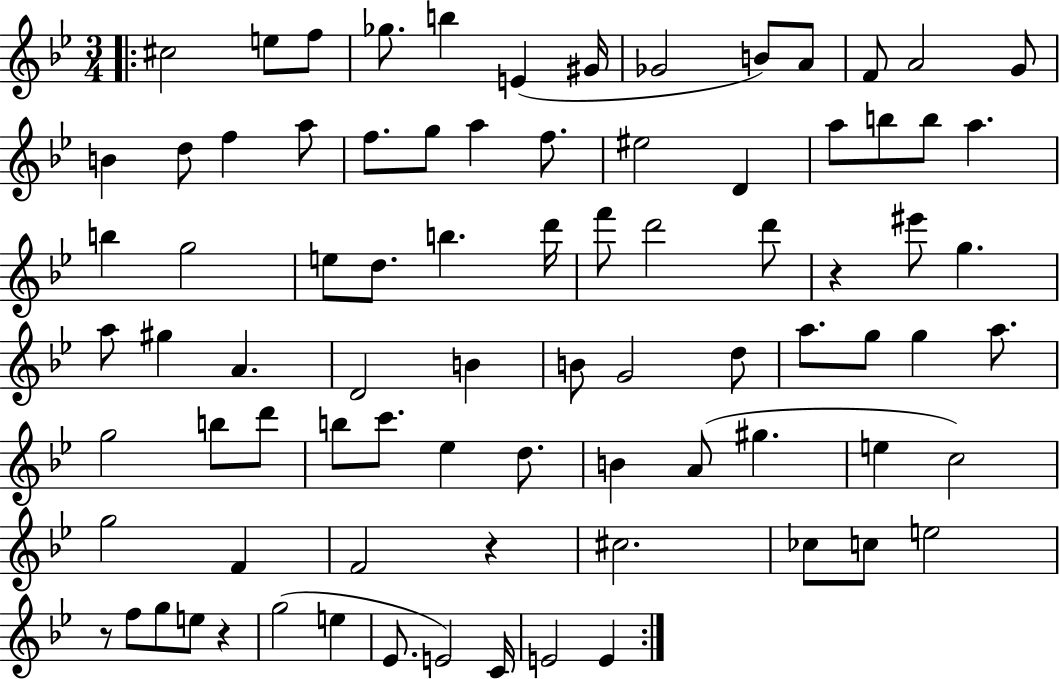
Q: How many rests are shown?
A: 4